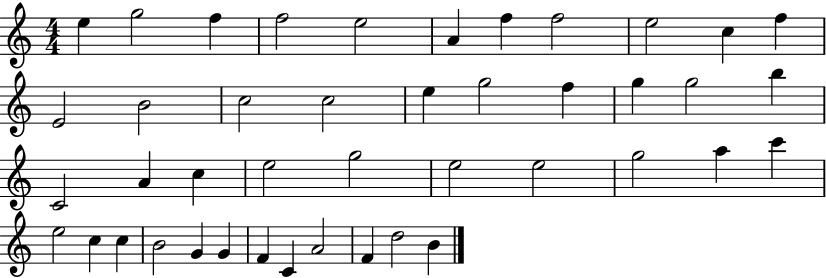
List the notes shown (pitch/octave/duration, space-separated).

E5/q G5/h F5/q F5/h E5/h A4/q F5/q F5/h E5/h C5/q F5/q E4/h B4/h C5/h C5/h E5/q G5/h F5/q G5/q G5/h B5/q C4/h A4/q C5/q E5/h G5/h E5/h E5/h G5/h A5/q C6/q E5/h C5/q C5/q B4/h G4/q G4/q F4/q C4/q A4/h F4/q D5/h B4/q